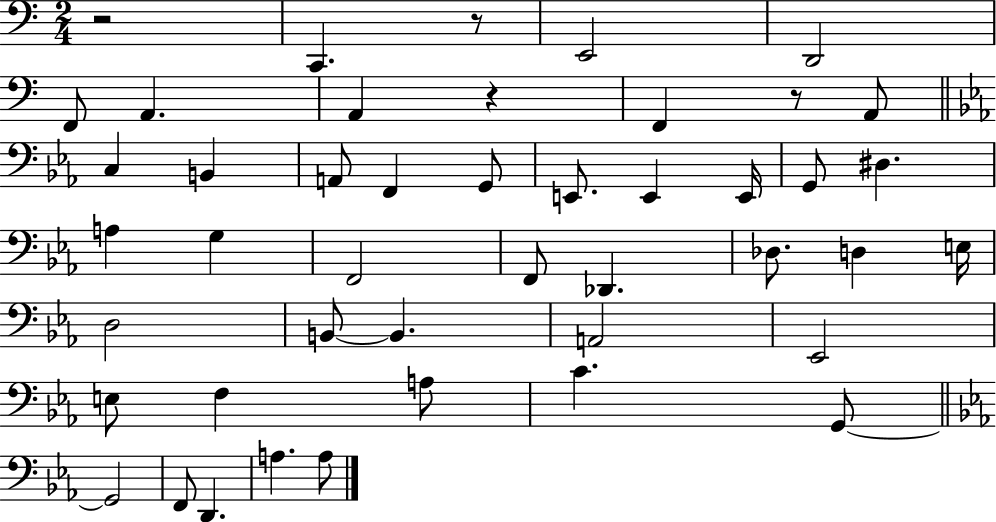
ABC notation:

X:1
T:
M:2/4
L:1/8
K:C clef=bass
z4 | C,,3 z | E,,4 | D,,4 |
F,, A,,3 | A,,2 z2 | F,,2 z A,, ||
K:Eb clef=bass
C,2 =B,,2 | =A,, F,,2 G,, | =E,,3/2 =E,,2 =E,,/2 | G,, ^D,3 |
=A,2 G,2 | F,,4 | F,, _D,,3 | _D,3/2 =D,2 =E,/2 |
D,4 | =B,,- =B,,3 | =A,,4 | E,,4 |
=E, F,2 =A, | C3 G,,- ||
K:Eb clef=bass
G,,4 | F,, D,,3 | =A,3 =A, |]